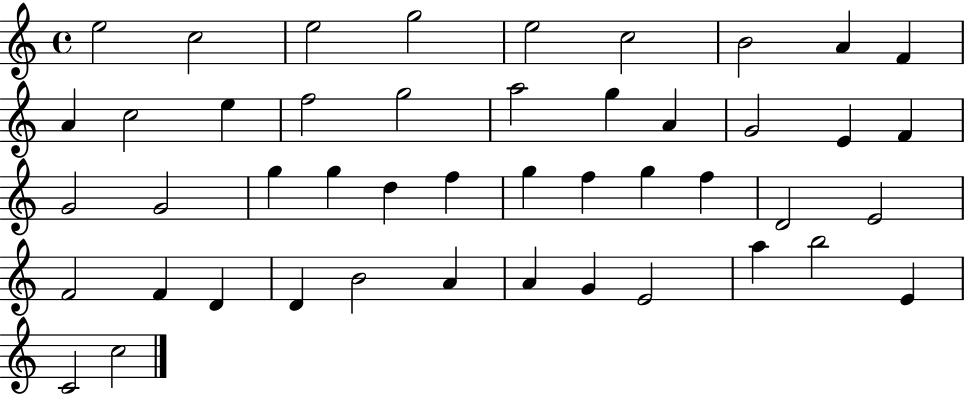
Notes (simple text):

E5/h C5/h E5/h G5/h E5/h C5/h B4/h A4/q F4/q A4/q C5/h E5/q F5/h G5/h A5/h G5/q A4/q G4/h E4/q F4/q G4/h G4/h G5/q G5/q D5/q F5/q G5/q F5/q G5/q F5/q D4/h E4/h F4/h F4/q D4/q D4/q B4/h A4/q A4/q G4/q E4/h A5/q B5/h E4/q C4/h C5/h